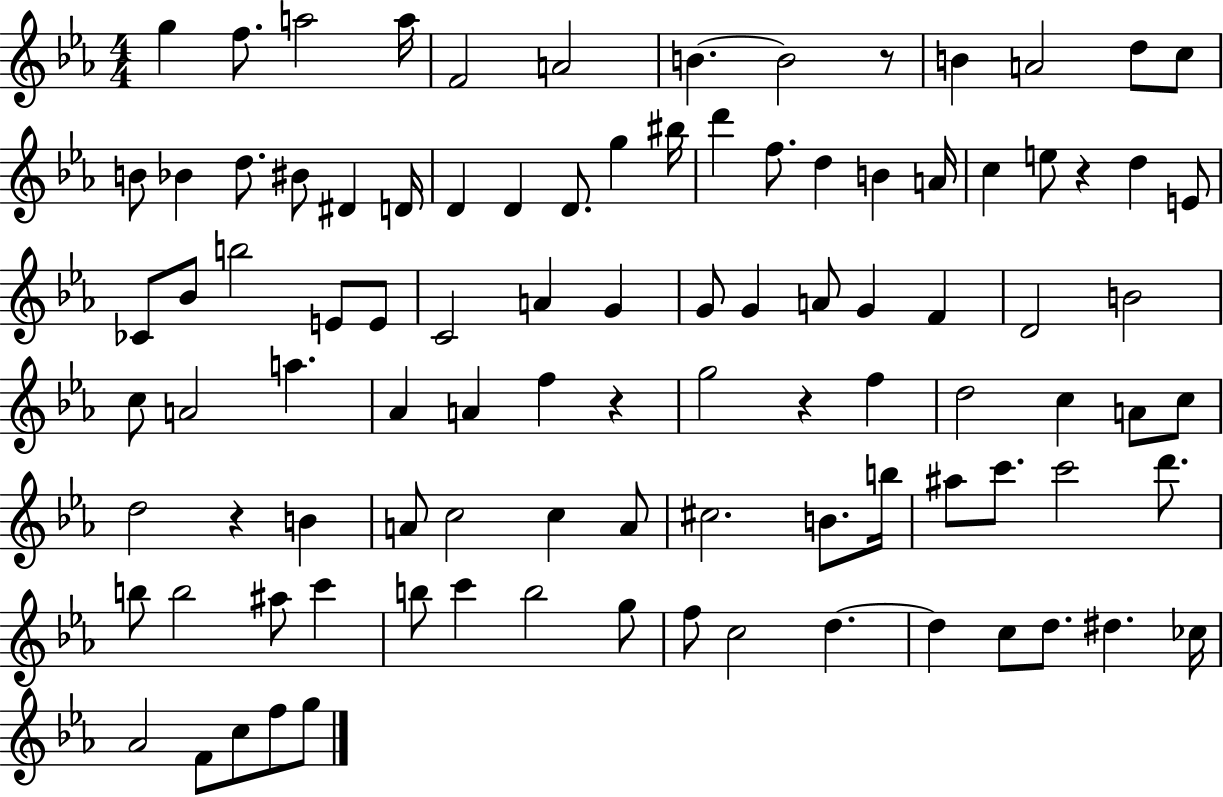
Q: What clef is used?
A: treble